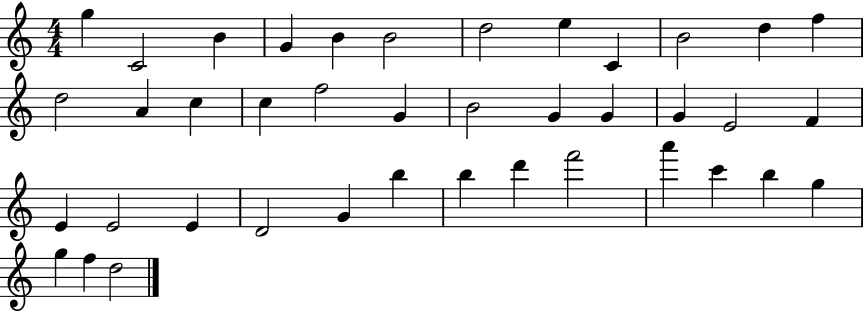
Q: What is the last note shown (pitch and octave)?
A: D5